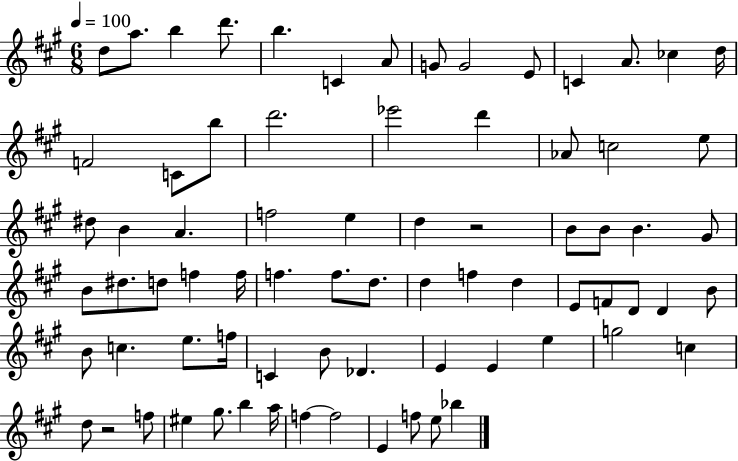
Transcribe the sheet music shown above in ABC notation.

X:1
T:
M:6/8
L:1/8
Q:1/4=100
K:A
d a3/2 b2 d'3/2 | b3 =C2 A | =G =G4 E | =C2 A3/2 _c2 d/2 |
=F4 =C b | d'6 | _e'4 d'2 | _A =c4 e |
^d B2 A3 | =f4 e2 | d2 z4 | B B B3 G |
B ^d3/2 =d =f2 =f/2 | =f3 =f3/2 d3/2 | d2 =f2 d2 | E =F D D2 B |
B =c3 e3/2 =f/2 | =C2 B _D3 | E2 E2 e2 | =g4 =c2 |
d z4 =f | ^e2 g3/2 b2 a/2 | =f2- =f4 | E2 =f e _b2 |]